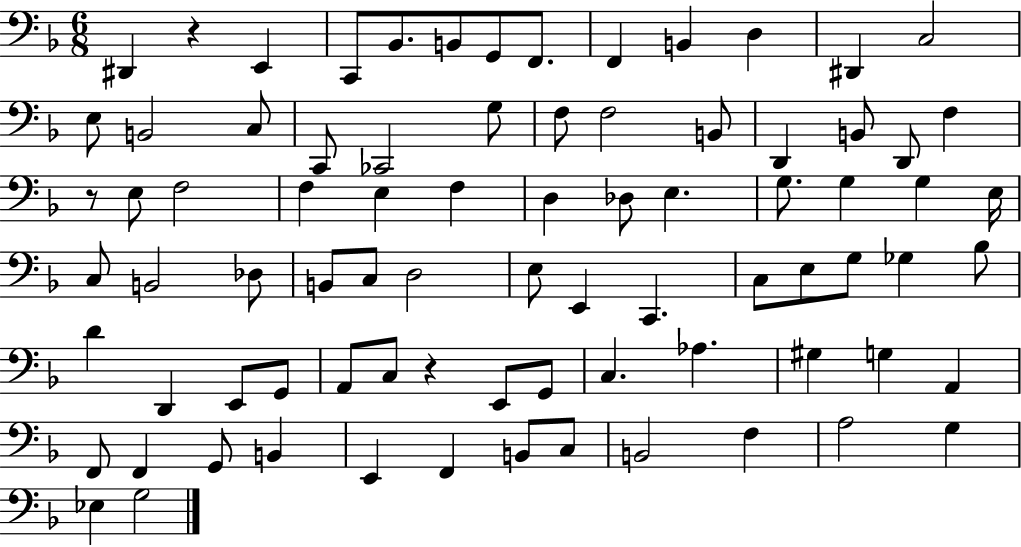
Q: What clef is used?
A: bass